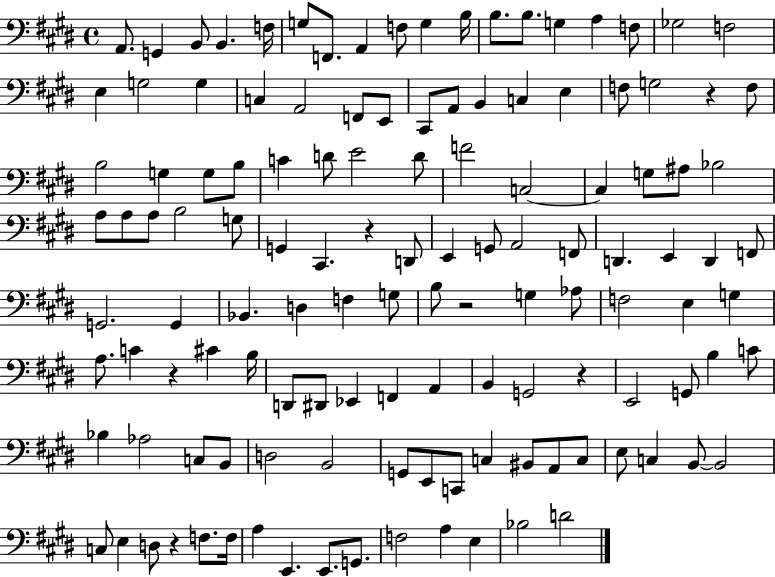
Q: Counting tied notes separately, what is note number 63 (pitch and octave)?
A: F2